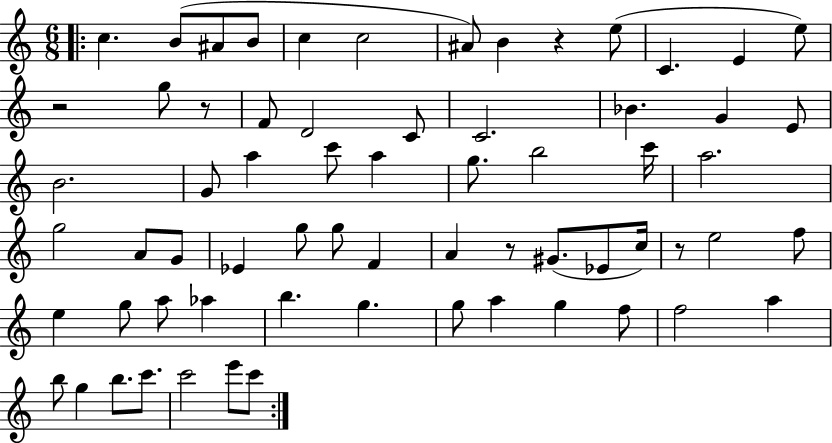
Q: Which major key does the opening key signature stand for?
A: C major